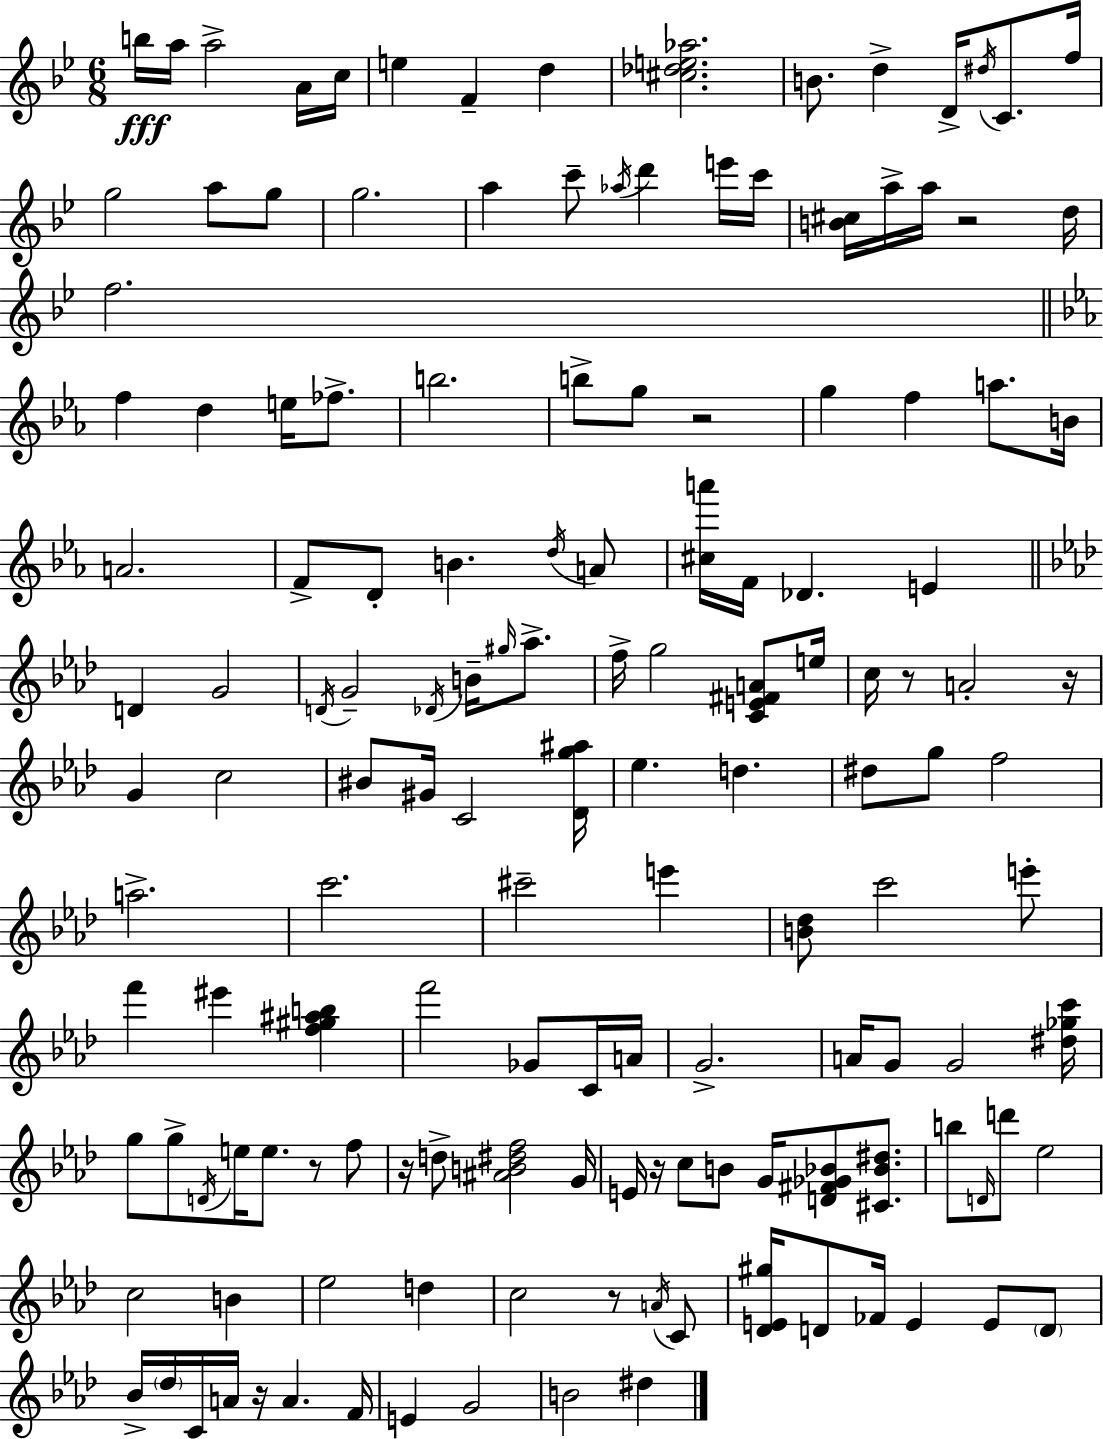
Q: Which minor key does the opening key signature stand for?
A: G minor